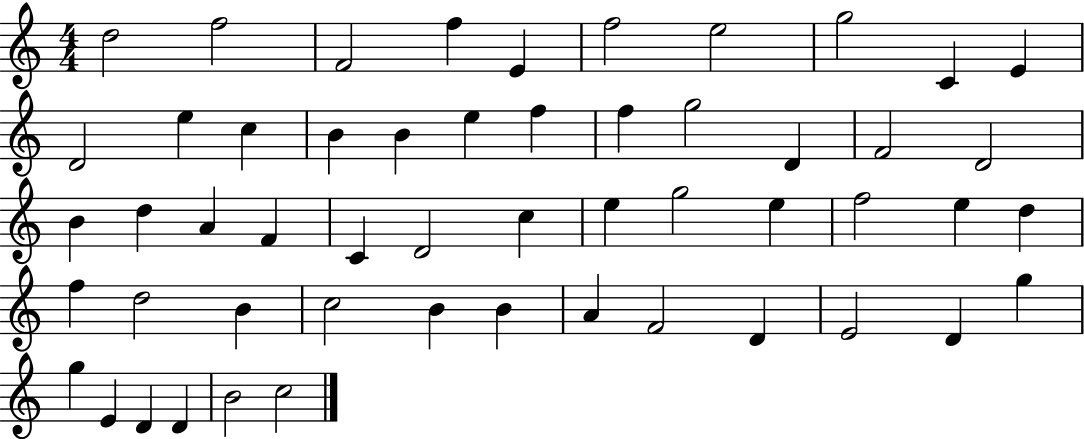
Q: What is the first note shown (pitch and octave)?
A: D5